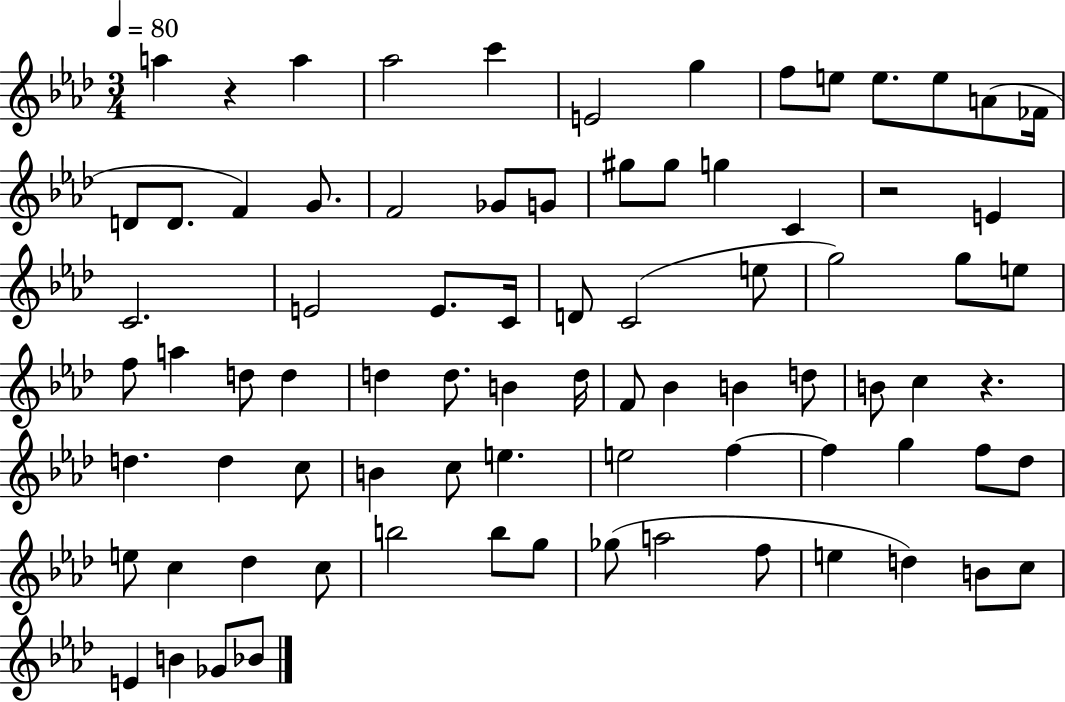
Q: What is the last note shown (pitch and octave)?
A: Bb4